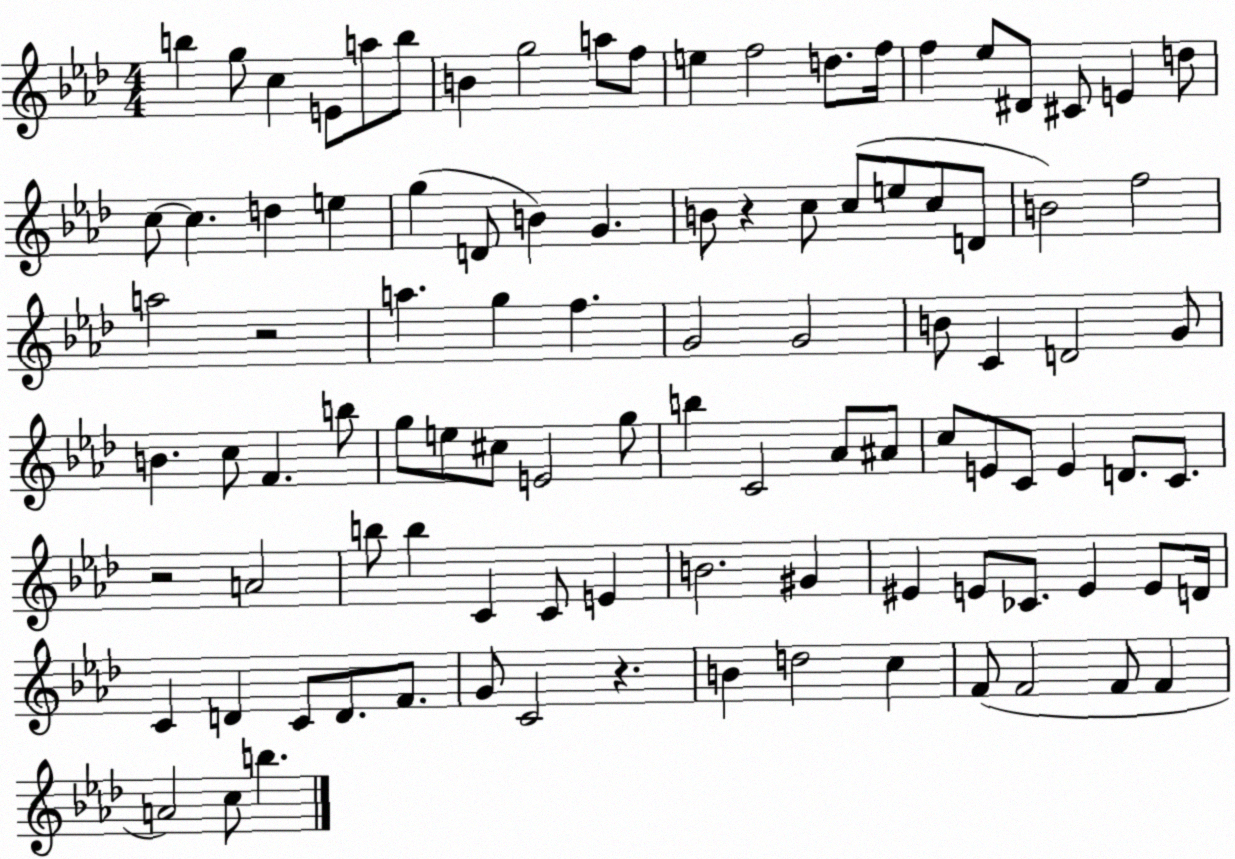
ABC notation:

X:1
T:
M:4/4
L:1/8
K:Ab
=b2 g c2 =E =a =b | =B2 g4 =a f | =e2 f4 =d3/2 f/2 | f2 e ^D ^C =E2 =d |
c- c3 =d2 =e2 | (g2 =D =B2) G3 | =B z2 c (c =e c =D | =B4) f4 |
=a4 z4 | =a3 g2 f3 | G4 G4 | =B C2 =D4 G |
=B3 c F3 =b | g =e ^c =E4 g | =b2 C4 A ^A | c =E C =E2 =D3/2 C3/2 |
z4 =A4 | =b =b2 C2 C =E2 | =B6 ^G2 | ^E2 =E _C3/2 =E2 =E =D/2 |
C2 =D2 C =D3/2 F3/2 | G C4 z3 | =B2 =d4 c2 | (F F4 F F2 |
=A4) c =b3 |]